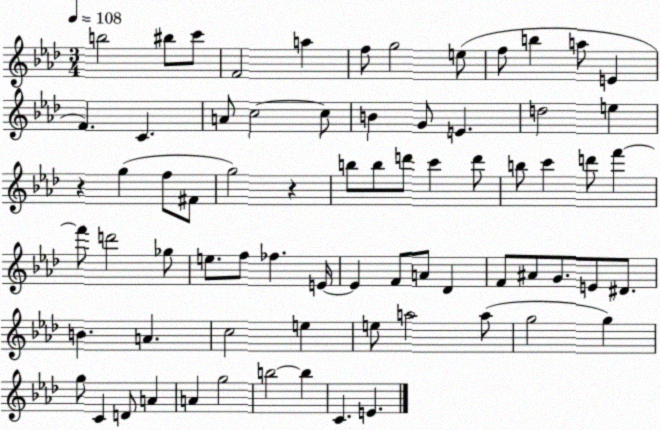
X:1
T:
M:3/4
L:1/8
Q:1/4=108
K:Ab
=b4 ^b c' | F4 =a2 | f g4 (=e | f =b2 =a =E2 |
F3) C3 | =A c4- c | =B2 G =E3 | =d4 =e2 |
z2 (g2 f ^F | g4) z2 | =b =b =d' c'2 =d' | =b c'2 =d' f'2- |
f' =d'4 _g | =e3/2 f _f3 =E/2- | =E2 F =A D2 | F ^A G3/2 =E ^D3/2 |
=B3 =A3 | c4 =e2 | =e =a4 (=a | g4 g2) |
g C2 =D =A2 | =A2 g4 | =b4- =b2 | C3 =E3 |]